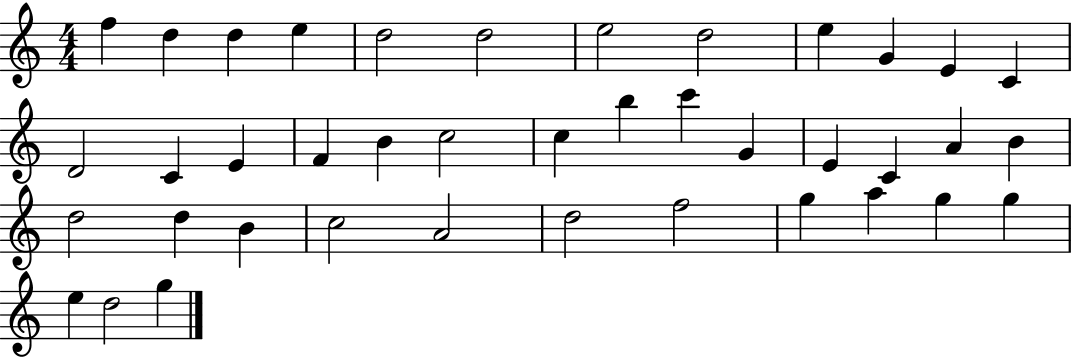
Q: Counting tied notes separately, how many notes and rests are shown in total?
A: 40